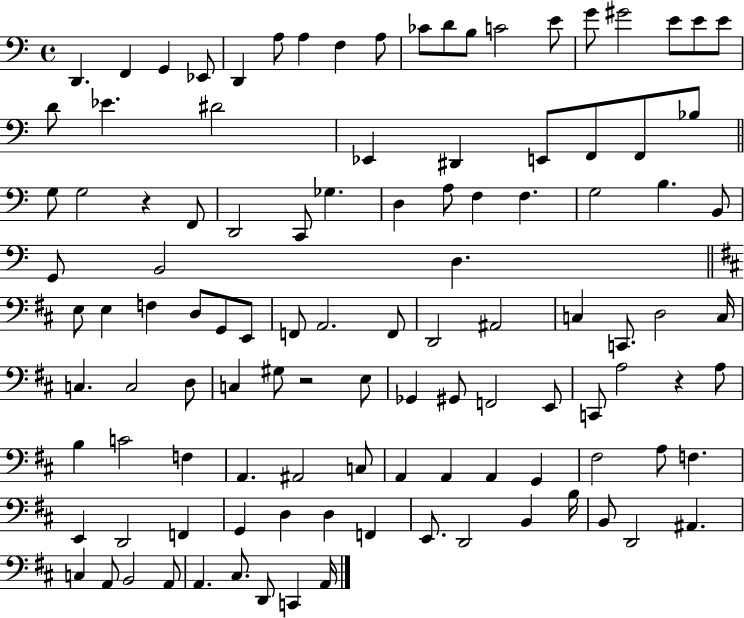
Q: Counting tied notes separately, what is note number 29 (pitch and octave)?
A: G3